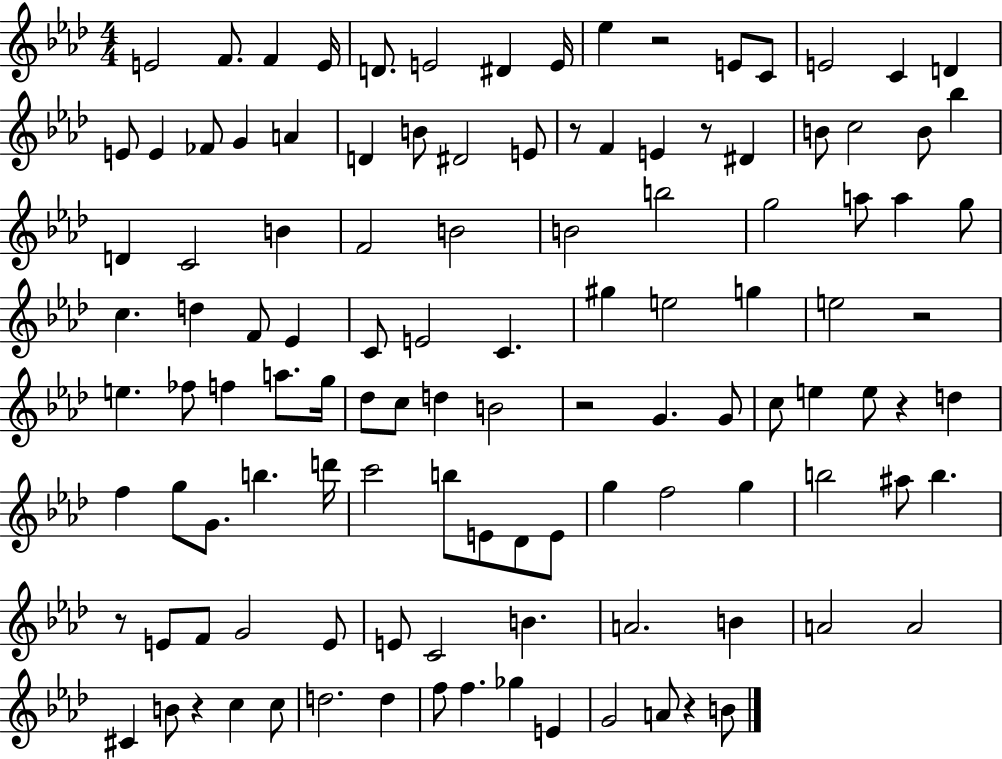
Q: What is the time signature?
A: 4/4